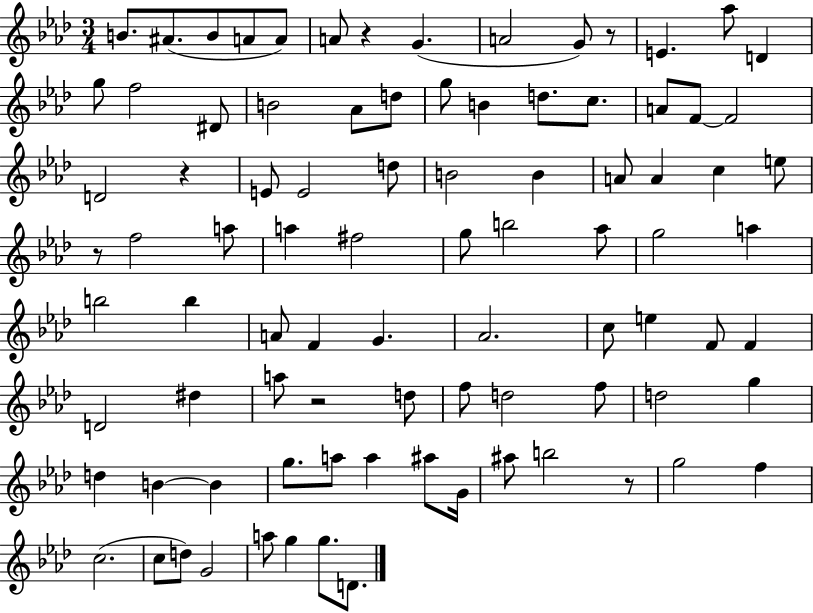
X:1
T:
M:3/4
L:1/8
K:Ab
=B3/2 (^A3/2 =B =A =A) | =A z2 (G3 | =A4 G) z | =E3 a =D2 |
g f4 ^D | =B4 A =d | g =B2 =d3/2 c3/2 | =A F- F4 |
=D4 z2 | =E =E4 =d | =B4 =B2 | =A =A2 c2 =e |
z f4 =a | =a2 ^f4 | g =b4 a | g4 =a2 |
=b4 =b2 | =A F2 G3 | A6 | c =e2 F F2 |
=D4 ^d2 | =a z4 =d | f =d4 f | =d4 g2 |
=d2 =B2- =B2 | g3/2 =a =a2 ^a G/2 | ^a =b4 z | g4 f2 |
(c6 | c =d) G4 | =a g2 g3/2 =D3/2 |]